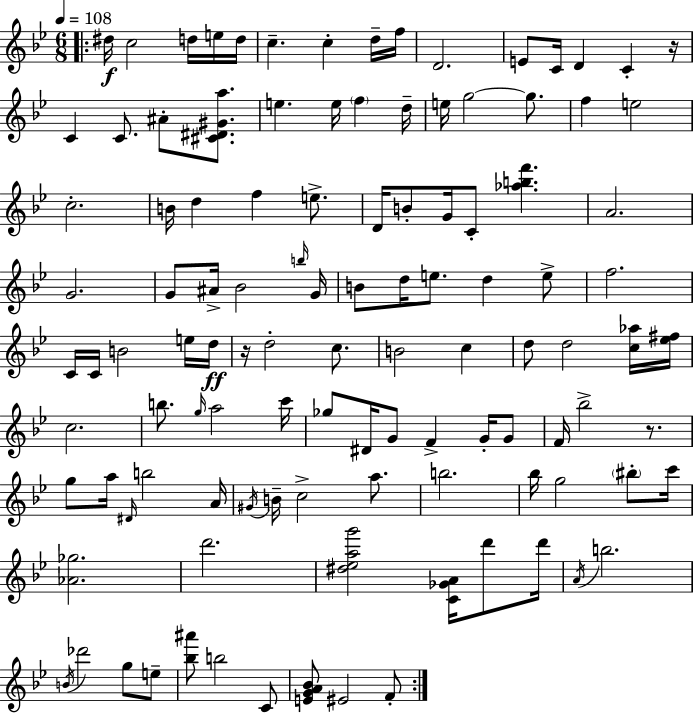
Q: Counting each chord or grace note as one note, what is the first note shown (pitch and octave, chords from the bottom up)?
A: D#5